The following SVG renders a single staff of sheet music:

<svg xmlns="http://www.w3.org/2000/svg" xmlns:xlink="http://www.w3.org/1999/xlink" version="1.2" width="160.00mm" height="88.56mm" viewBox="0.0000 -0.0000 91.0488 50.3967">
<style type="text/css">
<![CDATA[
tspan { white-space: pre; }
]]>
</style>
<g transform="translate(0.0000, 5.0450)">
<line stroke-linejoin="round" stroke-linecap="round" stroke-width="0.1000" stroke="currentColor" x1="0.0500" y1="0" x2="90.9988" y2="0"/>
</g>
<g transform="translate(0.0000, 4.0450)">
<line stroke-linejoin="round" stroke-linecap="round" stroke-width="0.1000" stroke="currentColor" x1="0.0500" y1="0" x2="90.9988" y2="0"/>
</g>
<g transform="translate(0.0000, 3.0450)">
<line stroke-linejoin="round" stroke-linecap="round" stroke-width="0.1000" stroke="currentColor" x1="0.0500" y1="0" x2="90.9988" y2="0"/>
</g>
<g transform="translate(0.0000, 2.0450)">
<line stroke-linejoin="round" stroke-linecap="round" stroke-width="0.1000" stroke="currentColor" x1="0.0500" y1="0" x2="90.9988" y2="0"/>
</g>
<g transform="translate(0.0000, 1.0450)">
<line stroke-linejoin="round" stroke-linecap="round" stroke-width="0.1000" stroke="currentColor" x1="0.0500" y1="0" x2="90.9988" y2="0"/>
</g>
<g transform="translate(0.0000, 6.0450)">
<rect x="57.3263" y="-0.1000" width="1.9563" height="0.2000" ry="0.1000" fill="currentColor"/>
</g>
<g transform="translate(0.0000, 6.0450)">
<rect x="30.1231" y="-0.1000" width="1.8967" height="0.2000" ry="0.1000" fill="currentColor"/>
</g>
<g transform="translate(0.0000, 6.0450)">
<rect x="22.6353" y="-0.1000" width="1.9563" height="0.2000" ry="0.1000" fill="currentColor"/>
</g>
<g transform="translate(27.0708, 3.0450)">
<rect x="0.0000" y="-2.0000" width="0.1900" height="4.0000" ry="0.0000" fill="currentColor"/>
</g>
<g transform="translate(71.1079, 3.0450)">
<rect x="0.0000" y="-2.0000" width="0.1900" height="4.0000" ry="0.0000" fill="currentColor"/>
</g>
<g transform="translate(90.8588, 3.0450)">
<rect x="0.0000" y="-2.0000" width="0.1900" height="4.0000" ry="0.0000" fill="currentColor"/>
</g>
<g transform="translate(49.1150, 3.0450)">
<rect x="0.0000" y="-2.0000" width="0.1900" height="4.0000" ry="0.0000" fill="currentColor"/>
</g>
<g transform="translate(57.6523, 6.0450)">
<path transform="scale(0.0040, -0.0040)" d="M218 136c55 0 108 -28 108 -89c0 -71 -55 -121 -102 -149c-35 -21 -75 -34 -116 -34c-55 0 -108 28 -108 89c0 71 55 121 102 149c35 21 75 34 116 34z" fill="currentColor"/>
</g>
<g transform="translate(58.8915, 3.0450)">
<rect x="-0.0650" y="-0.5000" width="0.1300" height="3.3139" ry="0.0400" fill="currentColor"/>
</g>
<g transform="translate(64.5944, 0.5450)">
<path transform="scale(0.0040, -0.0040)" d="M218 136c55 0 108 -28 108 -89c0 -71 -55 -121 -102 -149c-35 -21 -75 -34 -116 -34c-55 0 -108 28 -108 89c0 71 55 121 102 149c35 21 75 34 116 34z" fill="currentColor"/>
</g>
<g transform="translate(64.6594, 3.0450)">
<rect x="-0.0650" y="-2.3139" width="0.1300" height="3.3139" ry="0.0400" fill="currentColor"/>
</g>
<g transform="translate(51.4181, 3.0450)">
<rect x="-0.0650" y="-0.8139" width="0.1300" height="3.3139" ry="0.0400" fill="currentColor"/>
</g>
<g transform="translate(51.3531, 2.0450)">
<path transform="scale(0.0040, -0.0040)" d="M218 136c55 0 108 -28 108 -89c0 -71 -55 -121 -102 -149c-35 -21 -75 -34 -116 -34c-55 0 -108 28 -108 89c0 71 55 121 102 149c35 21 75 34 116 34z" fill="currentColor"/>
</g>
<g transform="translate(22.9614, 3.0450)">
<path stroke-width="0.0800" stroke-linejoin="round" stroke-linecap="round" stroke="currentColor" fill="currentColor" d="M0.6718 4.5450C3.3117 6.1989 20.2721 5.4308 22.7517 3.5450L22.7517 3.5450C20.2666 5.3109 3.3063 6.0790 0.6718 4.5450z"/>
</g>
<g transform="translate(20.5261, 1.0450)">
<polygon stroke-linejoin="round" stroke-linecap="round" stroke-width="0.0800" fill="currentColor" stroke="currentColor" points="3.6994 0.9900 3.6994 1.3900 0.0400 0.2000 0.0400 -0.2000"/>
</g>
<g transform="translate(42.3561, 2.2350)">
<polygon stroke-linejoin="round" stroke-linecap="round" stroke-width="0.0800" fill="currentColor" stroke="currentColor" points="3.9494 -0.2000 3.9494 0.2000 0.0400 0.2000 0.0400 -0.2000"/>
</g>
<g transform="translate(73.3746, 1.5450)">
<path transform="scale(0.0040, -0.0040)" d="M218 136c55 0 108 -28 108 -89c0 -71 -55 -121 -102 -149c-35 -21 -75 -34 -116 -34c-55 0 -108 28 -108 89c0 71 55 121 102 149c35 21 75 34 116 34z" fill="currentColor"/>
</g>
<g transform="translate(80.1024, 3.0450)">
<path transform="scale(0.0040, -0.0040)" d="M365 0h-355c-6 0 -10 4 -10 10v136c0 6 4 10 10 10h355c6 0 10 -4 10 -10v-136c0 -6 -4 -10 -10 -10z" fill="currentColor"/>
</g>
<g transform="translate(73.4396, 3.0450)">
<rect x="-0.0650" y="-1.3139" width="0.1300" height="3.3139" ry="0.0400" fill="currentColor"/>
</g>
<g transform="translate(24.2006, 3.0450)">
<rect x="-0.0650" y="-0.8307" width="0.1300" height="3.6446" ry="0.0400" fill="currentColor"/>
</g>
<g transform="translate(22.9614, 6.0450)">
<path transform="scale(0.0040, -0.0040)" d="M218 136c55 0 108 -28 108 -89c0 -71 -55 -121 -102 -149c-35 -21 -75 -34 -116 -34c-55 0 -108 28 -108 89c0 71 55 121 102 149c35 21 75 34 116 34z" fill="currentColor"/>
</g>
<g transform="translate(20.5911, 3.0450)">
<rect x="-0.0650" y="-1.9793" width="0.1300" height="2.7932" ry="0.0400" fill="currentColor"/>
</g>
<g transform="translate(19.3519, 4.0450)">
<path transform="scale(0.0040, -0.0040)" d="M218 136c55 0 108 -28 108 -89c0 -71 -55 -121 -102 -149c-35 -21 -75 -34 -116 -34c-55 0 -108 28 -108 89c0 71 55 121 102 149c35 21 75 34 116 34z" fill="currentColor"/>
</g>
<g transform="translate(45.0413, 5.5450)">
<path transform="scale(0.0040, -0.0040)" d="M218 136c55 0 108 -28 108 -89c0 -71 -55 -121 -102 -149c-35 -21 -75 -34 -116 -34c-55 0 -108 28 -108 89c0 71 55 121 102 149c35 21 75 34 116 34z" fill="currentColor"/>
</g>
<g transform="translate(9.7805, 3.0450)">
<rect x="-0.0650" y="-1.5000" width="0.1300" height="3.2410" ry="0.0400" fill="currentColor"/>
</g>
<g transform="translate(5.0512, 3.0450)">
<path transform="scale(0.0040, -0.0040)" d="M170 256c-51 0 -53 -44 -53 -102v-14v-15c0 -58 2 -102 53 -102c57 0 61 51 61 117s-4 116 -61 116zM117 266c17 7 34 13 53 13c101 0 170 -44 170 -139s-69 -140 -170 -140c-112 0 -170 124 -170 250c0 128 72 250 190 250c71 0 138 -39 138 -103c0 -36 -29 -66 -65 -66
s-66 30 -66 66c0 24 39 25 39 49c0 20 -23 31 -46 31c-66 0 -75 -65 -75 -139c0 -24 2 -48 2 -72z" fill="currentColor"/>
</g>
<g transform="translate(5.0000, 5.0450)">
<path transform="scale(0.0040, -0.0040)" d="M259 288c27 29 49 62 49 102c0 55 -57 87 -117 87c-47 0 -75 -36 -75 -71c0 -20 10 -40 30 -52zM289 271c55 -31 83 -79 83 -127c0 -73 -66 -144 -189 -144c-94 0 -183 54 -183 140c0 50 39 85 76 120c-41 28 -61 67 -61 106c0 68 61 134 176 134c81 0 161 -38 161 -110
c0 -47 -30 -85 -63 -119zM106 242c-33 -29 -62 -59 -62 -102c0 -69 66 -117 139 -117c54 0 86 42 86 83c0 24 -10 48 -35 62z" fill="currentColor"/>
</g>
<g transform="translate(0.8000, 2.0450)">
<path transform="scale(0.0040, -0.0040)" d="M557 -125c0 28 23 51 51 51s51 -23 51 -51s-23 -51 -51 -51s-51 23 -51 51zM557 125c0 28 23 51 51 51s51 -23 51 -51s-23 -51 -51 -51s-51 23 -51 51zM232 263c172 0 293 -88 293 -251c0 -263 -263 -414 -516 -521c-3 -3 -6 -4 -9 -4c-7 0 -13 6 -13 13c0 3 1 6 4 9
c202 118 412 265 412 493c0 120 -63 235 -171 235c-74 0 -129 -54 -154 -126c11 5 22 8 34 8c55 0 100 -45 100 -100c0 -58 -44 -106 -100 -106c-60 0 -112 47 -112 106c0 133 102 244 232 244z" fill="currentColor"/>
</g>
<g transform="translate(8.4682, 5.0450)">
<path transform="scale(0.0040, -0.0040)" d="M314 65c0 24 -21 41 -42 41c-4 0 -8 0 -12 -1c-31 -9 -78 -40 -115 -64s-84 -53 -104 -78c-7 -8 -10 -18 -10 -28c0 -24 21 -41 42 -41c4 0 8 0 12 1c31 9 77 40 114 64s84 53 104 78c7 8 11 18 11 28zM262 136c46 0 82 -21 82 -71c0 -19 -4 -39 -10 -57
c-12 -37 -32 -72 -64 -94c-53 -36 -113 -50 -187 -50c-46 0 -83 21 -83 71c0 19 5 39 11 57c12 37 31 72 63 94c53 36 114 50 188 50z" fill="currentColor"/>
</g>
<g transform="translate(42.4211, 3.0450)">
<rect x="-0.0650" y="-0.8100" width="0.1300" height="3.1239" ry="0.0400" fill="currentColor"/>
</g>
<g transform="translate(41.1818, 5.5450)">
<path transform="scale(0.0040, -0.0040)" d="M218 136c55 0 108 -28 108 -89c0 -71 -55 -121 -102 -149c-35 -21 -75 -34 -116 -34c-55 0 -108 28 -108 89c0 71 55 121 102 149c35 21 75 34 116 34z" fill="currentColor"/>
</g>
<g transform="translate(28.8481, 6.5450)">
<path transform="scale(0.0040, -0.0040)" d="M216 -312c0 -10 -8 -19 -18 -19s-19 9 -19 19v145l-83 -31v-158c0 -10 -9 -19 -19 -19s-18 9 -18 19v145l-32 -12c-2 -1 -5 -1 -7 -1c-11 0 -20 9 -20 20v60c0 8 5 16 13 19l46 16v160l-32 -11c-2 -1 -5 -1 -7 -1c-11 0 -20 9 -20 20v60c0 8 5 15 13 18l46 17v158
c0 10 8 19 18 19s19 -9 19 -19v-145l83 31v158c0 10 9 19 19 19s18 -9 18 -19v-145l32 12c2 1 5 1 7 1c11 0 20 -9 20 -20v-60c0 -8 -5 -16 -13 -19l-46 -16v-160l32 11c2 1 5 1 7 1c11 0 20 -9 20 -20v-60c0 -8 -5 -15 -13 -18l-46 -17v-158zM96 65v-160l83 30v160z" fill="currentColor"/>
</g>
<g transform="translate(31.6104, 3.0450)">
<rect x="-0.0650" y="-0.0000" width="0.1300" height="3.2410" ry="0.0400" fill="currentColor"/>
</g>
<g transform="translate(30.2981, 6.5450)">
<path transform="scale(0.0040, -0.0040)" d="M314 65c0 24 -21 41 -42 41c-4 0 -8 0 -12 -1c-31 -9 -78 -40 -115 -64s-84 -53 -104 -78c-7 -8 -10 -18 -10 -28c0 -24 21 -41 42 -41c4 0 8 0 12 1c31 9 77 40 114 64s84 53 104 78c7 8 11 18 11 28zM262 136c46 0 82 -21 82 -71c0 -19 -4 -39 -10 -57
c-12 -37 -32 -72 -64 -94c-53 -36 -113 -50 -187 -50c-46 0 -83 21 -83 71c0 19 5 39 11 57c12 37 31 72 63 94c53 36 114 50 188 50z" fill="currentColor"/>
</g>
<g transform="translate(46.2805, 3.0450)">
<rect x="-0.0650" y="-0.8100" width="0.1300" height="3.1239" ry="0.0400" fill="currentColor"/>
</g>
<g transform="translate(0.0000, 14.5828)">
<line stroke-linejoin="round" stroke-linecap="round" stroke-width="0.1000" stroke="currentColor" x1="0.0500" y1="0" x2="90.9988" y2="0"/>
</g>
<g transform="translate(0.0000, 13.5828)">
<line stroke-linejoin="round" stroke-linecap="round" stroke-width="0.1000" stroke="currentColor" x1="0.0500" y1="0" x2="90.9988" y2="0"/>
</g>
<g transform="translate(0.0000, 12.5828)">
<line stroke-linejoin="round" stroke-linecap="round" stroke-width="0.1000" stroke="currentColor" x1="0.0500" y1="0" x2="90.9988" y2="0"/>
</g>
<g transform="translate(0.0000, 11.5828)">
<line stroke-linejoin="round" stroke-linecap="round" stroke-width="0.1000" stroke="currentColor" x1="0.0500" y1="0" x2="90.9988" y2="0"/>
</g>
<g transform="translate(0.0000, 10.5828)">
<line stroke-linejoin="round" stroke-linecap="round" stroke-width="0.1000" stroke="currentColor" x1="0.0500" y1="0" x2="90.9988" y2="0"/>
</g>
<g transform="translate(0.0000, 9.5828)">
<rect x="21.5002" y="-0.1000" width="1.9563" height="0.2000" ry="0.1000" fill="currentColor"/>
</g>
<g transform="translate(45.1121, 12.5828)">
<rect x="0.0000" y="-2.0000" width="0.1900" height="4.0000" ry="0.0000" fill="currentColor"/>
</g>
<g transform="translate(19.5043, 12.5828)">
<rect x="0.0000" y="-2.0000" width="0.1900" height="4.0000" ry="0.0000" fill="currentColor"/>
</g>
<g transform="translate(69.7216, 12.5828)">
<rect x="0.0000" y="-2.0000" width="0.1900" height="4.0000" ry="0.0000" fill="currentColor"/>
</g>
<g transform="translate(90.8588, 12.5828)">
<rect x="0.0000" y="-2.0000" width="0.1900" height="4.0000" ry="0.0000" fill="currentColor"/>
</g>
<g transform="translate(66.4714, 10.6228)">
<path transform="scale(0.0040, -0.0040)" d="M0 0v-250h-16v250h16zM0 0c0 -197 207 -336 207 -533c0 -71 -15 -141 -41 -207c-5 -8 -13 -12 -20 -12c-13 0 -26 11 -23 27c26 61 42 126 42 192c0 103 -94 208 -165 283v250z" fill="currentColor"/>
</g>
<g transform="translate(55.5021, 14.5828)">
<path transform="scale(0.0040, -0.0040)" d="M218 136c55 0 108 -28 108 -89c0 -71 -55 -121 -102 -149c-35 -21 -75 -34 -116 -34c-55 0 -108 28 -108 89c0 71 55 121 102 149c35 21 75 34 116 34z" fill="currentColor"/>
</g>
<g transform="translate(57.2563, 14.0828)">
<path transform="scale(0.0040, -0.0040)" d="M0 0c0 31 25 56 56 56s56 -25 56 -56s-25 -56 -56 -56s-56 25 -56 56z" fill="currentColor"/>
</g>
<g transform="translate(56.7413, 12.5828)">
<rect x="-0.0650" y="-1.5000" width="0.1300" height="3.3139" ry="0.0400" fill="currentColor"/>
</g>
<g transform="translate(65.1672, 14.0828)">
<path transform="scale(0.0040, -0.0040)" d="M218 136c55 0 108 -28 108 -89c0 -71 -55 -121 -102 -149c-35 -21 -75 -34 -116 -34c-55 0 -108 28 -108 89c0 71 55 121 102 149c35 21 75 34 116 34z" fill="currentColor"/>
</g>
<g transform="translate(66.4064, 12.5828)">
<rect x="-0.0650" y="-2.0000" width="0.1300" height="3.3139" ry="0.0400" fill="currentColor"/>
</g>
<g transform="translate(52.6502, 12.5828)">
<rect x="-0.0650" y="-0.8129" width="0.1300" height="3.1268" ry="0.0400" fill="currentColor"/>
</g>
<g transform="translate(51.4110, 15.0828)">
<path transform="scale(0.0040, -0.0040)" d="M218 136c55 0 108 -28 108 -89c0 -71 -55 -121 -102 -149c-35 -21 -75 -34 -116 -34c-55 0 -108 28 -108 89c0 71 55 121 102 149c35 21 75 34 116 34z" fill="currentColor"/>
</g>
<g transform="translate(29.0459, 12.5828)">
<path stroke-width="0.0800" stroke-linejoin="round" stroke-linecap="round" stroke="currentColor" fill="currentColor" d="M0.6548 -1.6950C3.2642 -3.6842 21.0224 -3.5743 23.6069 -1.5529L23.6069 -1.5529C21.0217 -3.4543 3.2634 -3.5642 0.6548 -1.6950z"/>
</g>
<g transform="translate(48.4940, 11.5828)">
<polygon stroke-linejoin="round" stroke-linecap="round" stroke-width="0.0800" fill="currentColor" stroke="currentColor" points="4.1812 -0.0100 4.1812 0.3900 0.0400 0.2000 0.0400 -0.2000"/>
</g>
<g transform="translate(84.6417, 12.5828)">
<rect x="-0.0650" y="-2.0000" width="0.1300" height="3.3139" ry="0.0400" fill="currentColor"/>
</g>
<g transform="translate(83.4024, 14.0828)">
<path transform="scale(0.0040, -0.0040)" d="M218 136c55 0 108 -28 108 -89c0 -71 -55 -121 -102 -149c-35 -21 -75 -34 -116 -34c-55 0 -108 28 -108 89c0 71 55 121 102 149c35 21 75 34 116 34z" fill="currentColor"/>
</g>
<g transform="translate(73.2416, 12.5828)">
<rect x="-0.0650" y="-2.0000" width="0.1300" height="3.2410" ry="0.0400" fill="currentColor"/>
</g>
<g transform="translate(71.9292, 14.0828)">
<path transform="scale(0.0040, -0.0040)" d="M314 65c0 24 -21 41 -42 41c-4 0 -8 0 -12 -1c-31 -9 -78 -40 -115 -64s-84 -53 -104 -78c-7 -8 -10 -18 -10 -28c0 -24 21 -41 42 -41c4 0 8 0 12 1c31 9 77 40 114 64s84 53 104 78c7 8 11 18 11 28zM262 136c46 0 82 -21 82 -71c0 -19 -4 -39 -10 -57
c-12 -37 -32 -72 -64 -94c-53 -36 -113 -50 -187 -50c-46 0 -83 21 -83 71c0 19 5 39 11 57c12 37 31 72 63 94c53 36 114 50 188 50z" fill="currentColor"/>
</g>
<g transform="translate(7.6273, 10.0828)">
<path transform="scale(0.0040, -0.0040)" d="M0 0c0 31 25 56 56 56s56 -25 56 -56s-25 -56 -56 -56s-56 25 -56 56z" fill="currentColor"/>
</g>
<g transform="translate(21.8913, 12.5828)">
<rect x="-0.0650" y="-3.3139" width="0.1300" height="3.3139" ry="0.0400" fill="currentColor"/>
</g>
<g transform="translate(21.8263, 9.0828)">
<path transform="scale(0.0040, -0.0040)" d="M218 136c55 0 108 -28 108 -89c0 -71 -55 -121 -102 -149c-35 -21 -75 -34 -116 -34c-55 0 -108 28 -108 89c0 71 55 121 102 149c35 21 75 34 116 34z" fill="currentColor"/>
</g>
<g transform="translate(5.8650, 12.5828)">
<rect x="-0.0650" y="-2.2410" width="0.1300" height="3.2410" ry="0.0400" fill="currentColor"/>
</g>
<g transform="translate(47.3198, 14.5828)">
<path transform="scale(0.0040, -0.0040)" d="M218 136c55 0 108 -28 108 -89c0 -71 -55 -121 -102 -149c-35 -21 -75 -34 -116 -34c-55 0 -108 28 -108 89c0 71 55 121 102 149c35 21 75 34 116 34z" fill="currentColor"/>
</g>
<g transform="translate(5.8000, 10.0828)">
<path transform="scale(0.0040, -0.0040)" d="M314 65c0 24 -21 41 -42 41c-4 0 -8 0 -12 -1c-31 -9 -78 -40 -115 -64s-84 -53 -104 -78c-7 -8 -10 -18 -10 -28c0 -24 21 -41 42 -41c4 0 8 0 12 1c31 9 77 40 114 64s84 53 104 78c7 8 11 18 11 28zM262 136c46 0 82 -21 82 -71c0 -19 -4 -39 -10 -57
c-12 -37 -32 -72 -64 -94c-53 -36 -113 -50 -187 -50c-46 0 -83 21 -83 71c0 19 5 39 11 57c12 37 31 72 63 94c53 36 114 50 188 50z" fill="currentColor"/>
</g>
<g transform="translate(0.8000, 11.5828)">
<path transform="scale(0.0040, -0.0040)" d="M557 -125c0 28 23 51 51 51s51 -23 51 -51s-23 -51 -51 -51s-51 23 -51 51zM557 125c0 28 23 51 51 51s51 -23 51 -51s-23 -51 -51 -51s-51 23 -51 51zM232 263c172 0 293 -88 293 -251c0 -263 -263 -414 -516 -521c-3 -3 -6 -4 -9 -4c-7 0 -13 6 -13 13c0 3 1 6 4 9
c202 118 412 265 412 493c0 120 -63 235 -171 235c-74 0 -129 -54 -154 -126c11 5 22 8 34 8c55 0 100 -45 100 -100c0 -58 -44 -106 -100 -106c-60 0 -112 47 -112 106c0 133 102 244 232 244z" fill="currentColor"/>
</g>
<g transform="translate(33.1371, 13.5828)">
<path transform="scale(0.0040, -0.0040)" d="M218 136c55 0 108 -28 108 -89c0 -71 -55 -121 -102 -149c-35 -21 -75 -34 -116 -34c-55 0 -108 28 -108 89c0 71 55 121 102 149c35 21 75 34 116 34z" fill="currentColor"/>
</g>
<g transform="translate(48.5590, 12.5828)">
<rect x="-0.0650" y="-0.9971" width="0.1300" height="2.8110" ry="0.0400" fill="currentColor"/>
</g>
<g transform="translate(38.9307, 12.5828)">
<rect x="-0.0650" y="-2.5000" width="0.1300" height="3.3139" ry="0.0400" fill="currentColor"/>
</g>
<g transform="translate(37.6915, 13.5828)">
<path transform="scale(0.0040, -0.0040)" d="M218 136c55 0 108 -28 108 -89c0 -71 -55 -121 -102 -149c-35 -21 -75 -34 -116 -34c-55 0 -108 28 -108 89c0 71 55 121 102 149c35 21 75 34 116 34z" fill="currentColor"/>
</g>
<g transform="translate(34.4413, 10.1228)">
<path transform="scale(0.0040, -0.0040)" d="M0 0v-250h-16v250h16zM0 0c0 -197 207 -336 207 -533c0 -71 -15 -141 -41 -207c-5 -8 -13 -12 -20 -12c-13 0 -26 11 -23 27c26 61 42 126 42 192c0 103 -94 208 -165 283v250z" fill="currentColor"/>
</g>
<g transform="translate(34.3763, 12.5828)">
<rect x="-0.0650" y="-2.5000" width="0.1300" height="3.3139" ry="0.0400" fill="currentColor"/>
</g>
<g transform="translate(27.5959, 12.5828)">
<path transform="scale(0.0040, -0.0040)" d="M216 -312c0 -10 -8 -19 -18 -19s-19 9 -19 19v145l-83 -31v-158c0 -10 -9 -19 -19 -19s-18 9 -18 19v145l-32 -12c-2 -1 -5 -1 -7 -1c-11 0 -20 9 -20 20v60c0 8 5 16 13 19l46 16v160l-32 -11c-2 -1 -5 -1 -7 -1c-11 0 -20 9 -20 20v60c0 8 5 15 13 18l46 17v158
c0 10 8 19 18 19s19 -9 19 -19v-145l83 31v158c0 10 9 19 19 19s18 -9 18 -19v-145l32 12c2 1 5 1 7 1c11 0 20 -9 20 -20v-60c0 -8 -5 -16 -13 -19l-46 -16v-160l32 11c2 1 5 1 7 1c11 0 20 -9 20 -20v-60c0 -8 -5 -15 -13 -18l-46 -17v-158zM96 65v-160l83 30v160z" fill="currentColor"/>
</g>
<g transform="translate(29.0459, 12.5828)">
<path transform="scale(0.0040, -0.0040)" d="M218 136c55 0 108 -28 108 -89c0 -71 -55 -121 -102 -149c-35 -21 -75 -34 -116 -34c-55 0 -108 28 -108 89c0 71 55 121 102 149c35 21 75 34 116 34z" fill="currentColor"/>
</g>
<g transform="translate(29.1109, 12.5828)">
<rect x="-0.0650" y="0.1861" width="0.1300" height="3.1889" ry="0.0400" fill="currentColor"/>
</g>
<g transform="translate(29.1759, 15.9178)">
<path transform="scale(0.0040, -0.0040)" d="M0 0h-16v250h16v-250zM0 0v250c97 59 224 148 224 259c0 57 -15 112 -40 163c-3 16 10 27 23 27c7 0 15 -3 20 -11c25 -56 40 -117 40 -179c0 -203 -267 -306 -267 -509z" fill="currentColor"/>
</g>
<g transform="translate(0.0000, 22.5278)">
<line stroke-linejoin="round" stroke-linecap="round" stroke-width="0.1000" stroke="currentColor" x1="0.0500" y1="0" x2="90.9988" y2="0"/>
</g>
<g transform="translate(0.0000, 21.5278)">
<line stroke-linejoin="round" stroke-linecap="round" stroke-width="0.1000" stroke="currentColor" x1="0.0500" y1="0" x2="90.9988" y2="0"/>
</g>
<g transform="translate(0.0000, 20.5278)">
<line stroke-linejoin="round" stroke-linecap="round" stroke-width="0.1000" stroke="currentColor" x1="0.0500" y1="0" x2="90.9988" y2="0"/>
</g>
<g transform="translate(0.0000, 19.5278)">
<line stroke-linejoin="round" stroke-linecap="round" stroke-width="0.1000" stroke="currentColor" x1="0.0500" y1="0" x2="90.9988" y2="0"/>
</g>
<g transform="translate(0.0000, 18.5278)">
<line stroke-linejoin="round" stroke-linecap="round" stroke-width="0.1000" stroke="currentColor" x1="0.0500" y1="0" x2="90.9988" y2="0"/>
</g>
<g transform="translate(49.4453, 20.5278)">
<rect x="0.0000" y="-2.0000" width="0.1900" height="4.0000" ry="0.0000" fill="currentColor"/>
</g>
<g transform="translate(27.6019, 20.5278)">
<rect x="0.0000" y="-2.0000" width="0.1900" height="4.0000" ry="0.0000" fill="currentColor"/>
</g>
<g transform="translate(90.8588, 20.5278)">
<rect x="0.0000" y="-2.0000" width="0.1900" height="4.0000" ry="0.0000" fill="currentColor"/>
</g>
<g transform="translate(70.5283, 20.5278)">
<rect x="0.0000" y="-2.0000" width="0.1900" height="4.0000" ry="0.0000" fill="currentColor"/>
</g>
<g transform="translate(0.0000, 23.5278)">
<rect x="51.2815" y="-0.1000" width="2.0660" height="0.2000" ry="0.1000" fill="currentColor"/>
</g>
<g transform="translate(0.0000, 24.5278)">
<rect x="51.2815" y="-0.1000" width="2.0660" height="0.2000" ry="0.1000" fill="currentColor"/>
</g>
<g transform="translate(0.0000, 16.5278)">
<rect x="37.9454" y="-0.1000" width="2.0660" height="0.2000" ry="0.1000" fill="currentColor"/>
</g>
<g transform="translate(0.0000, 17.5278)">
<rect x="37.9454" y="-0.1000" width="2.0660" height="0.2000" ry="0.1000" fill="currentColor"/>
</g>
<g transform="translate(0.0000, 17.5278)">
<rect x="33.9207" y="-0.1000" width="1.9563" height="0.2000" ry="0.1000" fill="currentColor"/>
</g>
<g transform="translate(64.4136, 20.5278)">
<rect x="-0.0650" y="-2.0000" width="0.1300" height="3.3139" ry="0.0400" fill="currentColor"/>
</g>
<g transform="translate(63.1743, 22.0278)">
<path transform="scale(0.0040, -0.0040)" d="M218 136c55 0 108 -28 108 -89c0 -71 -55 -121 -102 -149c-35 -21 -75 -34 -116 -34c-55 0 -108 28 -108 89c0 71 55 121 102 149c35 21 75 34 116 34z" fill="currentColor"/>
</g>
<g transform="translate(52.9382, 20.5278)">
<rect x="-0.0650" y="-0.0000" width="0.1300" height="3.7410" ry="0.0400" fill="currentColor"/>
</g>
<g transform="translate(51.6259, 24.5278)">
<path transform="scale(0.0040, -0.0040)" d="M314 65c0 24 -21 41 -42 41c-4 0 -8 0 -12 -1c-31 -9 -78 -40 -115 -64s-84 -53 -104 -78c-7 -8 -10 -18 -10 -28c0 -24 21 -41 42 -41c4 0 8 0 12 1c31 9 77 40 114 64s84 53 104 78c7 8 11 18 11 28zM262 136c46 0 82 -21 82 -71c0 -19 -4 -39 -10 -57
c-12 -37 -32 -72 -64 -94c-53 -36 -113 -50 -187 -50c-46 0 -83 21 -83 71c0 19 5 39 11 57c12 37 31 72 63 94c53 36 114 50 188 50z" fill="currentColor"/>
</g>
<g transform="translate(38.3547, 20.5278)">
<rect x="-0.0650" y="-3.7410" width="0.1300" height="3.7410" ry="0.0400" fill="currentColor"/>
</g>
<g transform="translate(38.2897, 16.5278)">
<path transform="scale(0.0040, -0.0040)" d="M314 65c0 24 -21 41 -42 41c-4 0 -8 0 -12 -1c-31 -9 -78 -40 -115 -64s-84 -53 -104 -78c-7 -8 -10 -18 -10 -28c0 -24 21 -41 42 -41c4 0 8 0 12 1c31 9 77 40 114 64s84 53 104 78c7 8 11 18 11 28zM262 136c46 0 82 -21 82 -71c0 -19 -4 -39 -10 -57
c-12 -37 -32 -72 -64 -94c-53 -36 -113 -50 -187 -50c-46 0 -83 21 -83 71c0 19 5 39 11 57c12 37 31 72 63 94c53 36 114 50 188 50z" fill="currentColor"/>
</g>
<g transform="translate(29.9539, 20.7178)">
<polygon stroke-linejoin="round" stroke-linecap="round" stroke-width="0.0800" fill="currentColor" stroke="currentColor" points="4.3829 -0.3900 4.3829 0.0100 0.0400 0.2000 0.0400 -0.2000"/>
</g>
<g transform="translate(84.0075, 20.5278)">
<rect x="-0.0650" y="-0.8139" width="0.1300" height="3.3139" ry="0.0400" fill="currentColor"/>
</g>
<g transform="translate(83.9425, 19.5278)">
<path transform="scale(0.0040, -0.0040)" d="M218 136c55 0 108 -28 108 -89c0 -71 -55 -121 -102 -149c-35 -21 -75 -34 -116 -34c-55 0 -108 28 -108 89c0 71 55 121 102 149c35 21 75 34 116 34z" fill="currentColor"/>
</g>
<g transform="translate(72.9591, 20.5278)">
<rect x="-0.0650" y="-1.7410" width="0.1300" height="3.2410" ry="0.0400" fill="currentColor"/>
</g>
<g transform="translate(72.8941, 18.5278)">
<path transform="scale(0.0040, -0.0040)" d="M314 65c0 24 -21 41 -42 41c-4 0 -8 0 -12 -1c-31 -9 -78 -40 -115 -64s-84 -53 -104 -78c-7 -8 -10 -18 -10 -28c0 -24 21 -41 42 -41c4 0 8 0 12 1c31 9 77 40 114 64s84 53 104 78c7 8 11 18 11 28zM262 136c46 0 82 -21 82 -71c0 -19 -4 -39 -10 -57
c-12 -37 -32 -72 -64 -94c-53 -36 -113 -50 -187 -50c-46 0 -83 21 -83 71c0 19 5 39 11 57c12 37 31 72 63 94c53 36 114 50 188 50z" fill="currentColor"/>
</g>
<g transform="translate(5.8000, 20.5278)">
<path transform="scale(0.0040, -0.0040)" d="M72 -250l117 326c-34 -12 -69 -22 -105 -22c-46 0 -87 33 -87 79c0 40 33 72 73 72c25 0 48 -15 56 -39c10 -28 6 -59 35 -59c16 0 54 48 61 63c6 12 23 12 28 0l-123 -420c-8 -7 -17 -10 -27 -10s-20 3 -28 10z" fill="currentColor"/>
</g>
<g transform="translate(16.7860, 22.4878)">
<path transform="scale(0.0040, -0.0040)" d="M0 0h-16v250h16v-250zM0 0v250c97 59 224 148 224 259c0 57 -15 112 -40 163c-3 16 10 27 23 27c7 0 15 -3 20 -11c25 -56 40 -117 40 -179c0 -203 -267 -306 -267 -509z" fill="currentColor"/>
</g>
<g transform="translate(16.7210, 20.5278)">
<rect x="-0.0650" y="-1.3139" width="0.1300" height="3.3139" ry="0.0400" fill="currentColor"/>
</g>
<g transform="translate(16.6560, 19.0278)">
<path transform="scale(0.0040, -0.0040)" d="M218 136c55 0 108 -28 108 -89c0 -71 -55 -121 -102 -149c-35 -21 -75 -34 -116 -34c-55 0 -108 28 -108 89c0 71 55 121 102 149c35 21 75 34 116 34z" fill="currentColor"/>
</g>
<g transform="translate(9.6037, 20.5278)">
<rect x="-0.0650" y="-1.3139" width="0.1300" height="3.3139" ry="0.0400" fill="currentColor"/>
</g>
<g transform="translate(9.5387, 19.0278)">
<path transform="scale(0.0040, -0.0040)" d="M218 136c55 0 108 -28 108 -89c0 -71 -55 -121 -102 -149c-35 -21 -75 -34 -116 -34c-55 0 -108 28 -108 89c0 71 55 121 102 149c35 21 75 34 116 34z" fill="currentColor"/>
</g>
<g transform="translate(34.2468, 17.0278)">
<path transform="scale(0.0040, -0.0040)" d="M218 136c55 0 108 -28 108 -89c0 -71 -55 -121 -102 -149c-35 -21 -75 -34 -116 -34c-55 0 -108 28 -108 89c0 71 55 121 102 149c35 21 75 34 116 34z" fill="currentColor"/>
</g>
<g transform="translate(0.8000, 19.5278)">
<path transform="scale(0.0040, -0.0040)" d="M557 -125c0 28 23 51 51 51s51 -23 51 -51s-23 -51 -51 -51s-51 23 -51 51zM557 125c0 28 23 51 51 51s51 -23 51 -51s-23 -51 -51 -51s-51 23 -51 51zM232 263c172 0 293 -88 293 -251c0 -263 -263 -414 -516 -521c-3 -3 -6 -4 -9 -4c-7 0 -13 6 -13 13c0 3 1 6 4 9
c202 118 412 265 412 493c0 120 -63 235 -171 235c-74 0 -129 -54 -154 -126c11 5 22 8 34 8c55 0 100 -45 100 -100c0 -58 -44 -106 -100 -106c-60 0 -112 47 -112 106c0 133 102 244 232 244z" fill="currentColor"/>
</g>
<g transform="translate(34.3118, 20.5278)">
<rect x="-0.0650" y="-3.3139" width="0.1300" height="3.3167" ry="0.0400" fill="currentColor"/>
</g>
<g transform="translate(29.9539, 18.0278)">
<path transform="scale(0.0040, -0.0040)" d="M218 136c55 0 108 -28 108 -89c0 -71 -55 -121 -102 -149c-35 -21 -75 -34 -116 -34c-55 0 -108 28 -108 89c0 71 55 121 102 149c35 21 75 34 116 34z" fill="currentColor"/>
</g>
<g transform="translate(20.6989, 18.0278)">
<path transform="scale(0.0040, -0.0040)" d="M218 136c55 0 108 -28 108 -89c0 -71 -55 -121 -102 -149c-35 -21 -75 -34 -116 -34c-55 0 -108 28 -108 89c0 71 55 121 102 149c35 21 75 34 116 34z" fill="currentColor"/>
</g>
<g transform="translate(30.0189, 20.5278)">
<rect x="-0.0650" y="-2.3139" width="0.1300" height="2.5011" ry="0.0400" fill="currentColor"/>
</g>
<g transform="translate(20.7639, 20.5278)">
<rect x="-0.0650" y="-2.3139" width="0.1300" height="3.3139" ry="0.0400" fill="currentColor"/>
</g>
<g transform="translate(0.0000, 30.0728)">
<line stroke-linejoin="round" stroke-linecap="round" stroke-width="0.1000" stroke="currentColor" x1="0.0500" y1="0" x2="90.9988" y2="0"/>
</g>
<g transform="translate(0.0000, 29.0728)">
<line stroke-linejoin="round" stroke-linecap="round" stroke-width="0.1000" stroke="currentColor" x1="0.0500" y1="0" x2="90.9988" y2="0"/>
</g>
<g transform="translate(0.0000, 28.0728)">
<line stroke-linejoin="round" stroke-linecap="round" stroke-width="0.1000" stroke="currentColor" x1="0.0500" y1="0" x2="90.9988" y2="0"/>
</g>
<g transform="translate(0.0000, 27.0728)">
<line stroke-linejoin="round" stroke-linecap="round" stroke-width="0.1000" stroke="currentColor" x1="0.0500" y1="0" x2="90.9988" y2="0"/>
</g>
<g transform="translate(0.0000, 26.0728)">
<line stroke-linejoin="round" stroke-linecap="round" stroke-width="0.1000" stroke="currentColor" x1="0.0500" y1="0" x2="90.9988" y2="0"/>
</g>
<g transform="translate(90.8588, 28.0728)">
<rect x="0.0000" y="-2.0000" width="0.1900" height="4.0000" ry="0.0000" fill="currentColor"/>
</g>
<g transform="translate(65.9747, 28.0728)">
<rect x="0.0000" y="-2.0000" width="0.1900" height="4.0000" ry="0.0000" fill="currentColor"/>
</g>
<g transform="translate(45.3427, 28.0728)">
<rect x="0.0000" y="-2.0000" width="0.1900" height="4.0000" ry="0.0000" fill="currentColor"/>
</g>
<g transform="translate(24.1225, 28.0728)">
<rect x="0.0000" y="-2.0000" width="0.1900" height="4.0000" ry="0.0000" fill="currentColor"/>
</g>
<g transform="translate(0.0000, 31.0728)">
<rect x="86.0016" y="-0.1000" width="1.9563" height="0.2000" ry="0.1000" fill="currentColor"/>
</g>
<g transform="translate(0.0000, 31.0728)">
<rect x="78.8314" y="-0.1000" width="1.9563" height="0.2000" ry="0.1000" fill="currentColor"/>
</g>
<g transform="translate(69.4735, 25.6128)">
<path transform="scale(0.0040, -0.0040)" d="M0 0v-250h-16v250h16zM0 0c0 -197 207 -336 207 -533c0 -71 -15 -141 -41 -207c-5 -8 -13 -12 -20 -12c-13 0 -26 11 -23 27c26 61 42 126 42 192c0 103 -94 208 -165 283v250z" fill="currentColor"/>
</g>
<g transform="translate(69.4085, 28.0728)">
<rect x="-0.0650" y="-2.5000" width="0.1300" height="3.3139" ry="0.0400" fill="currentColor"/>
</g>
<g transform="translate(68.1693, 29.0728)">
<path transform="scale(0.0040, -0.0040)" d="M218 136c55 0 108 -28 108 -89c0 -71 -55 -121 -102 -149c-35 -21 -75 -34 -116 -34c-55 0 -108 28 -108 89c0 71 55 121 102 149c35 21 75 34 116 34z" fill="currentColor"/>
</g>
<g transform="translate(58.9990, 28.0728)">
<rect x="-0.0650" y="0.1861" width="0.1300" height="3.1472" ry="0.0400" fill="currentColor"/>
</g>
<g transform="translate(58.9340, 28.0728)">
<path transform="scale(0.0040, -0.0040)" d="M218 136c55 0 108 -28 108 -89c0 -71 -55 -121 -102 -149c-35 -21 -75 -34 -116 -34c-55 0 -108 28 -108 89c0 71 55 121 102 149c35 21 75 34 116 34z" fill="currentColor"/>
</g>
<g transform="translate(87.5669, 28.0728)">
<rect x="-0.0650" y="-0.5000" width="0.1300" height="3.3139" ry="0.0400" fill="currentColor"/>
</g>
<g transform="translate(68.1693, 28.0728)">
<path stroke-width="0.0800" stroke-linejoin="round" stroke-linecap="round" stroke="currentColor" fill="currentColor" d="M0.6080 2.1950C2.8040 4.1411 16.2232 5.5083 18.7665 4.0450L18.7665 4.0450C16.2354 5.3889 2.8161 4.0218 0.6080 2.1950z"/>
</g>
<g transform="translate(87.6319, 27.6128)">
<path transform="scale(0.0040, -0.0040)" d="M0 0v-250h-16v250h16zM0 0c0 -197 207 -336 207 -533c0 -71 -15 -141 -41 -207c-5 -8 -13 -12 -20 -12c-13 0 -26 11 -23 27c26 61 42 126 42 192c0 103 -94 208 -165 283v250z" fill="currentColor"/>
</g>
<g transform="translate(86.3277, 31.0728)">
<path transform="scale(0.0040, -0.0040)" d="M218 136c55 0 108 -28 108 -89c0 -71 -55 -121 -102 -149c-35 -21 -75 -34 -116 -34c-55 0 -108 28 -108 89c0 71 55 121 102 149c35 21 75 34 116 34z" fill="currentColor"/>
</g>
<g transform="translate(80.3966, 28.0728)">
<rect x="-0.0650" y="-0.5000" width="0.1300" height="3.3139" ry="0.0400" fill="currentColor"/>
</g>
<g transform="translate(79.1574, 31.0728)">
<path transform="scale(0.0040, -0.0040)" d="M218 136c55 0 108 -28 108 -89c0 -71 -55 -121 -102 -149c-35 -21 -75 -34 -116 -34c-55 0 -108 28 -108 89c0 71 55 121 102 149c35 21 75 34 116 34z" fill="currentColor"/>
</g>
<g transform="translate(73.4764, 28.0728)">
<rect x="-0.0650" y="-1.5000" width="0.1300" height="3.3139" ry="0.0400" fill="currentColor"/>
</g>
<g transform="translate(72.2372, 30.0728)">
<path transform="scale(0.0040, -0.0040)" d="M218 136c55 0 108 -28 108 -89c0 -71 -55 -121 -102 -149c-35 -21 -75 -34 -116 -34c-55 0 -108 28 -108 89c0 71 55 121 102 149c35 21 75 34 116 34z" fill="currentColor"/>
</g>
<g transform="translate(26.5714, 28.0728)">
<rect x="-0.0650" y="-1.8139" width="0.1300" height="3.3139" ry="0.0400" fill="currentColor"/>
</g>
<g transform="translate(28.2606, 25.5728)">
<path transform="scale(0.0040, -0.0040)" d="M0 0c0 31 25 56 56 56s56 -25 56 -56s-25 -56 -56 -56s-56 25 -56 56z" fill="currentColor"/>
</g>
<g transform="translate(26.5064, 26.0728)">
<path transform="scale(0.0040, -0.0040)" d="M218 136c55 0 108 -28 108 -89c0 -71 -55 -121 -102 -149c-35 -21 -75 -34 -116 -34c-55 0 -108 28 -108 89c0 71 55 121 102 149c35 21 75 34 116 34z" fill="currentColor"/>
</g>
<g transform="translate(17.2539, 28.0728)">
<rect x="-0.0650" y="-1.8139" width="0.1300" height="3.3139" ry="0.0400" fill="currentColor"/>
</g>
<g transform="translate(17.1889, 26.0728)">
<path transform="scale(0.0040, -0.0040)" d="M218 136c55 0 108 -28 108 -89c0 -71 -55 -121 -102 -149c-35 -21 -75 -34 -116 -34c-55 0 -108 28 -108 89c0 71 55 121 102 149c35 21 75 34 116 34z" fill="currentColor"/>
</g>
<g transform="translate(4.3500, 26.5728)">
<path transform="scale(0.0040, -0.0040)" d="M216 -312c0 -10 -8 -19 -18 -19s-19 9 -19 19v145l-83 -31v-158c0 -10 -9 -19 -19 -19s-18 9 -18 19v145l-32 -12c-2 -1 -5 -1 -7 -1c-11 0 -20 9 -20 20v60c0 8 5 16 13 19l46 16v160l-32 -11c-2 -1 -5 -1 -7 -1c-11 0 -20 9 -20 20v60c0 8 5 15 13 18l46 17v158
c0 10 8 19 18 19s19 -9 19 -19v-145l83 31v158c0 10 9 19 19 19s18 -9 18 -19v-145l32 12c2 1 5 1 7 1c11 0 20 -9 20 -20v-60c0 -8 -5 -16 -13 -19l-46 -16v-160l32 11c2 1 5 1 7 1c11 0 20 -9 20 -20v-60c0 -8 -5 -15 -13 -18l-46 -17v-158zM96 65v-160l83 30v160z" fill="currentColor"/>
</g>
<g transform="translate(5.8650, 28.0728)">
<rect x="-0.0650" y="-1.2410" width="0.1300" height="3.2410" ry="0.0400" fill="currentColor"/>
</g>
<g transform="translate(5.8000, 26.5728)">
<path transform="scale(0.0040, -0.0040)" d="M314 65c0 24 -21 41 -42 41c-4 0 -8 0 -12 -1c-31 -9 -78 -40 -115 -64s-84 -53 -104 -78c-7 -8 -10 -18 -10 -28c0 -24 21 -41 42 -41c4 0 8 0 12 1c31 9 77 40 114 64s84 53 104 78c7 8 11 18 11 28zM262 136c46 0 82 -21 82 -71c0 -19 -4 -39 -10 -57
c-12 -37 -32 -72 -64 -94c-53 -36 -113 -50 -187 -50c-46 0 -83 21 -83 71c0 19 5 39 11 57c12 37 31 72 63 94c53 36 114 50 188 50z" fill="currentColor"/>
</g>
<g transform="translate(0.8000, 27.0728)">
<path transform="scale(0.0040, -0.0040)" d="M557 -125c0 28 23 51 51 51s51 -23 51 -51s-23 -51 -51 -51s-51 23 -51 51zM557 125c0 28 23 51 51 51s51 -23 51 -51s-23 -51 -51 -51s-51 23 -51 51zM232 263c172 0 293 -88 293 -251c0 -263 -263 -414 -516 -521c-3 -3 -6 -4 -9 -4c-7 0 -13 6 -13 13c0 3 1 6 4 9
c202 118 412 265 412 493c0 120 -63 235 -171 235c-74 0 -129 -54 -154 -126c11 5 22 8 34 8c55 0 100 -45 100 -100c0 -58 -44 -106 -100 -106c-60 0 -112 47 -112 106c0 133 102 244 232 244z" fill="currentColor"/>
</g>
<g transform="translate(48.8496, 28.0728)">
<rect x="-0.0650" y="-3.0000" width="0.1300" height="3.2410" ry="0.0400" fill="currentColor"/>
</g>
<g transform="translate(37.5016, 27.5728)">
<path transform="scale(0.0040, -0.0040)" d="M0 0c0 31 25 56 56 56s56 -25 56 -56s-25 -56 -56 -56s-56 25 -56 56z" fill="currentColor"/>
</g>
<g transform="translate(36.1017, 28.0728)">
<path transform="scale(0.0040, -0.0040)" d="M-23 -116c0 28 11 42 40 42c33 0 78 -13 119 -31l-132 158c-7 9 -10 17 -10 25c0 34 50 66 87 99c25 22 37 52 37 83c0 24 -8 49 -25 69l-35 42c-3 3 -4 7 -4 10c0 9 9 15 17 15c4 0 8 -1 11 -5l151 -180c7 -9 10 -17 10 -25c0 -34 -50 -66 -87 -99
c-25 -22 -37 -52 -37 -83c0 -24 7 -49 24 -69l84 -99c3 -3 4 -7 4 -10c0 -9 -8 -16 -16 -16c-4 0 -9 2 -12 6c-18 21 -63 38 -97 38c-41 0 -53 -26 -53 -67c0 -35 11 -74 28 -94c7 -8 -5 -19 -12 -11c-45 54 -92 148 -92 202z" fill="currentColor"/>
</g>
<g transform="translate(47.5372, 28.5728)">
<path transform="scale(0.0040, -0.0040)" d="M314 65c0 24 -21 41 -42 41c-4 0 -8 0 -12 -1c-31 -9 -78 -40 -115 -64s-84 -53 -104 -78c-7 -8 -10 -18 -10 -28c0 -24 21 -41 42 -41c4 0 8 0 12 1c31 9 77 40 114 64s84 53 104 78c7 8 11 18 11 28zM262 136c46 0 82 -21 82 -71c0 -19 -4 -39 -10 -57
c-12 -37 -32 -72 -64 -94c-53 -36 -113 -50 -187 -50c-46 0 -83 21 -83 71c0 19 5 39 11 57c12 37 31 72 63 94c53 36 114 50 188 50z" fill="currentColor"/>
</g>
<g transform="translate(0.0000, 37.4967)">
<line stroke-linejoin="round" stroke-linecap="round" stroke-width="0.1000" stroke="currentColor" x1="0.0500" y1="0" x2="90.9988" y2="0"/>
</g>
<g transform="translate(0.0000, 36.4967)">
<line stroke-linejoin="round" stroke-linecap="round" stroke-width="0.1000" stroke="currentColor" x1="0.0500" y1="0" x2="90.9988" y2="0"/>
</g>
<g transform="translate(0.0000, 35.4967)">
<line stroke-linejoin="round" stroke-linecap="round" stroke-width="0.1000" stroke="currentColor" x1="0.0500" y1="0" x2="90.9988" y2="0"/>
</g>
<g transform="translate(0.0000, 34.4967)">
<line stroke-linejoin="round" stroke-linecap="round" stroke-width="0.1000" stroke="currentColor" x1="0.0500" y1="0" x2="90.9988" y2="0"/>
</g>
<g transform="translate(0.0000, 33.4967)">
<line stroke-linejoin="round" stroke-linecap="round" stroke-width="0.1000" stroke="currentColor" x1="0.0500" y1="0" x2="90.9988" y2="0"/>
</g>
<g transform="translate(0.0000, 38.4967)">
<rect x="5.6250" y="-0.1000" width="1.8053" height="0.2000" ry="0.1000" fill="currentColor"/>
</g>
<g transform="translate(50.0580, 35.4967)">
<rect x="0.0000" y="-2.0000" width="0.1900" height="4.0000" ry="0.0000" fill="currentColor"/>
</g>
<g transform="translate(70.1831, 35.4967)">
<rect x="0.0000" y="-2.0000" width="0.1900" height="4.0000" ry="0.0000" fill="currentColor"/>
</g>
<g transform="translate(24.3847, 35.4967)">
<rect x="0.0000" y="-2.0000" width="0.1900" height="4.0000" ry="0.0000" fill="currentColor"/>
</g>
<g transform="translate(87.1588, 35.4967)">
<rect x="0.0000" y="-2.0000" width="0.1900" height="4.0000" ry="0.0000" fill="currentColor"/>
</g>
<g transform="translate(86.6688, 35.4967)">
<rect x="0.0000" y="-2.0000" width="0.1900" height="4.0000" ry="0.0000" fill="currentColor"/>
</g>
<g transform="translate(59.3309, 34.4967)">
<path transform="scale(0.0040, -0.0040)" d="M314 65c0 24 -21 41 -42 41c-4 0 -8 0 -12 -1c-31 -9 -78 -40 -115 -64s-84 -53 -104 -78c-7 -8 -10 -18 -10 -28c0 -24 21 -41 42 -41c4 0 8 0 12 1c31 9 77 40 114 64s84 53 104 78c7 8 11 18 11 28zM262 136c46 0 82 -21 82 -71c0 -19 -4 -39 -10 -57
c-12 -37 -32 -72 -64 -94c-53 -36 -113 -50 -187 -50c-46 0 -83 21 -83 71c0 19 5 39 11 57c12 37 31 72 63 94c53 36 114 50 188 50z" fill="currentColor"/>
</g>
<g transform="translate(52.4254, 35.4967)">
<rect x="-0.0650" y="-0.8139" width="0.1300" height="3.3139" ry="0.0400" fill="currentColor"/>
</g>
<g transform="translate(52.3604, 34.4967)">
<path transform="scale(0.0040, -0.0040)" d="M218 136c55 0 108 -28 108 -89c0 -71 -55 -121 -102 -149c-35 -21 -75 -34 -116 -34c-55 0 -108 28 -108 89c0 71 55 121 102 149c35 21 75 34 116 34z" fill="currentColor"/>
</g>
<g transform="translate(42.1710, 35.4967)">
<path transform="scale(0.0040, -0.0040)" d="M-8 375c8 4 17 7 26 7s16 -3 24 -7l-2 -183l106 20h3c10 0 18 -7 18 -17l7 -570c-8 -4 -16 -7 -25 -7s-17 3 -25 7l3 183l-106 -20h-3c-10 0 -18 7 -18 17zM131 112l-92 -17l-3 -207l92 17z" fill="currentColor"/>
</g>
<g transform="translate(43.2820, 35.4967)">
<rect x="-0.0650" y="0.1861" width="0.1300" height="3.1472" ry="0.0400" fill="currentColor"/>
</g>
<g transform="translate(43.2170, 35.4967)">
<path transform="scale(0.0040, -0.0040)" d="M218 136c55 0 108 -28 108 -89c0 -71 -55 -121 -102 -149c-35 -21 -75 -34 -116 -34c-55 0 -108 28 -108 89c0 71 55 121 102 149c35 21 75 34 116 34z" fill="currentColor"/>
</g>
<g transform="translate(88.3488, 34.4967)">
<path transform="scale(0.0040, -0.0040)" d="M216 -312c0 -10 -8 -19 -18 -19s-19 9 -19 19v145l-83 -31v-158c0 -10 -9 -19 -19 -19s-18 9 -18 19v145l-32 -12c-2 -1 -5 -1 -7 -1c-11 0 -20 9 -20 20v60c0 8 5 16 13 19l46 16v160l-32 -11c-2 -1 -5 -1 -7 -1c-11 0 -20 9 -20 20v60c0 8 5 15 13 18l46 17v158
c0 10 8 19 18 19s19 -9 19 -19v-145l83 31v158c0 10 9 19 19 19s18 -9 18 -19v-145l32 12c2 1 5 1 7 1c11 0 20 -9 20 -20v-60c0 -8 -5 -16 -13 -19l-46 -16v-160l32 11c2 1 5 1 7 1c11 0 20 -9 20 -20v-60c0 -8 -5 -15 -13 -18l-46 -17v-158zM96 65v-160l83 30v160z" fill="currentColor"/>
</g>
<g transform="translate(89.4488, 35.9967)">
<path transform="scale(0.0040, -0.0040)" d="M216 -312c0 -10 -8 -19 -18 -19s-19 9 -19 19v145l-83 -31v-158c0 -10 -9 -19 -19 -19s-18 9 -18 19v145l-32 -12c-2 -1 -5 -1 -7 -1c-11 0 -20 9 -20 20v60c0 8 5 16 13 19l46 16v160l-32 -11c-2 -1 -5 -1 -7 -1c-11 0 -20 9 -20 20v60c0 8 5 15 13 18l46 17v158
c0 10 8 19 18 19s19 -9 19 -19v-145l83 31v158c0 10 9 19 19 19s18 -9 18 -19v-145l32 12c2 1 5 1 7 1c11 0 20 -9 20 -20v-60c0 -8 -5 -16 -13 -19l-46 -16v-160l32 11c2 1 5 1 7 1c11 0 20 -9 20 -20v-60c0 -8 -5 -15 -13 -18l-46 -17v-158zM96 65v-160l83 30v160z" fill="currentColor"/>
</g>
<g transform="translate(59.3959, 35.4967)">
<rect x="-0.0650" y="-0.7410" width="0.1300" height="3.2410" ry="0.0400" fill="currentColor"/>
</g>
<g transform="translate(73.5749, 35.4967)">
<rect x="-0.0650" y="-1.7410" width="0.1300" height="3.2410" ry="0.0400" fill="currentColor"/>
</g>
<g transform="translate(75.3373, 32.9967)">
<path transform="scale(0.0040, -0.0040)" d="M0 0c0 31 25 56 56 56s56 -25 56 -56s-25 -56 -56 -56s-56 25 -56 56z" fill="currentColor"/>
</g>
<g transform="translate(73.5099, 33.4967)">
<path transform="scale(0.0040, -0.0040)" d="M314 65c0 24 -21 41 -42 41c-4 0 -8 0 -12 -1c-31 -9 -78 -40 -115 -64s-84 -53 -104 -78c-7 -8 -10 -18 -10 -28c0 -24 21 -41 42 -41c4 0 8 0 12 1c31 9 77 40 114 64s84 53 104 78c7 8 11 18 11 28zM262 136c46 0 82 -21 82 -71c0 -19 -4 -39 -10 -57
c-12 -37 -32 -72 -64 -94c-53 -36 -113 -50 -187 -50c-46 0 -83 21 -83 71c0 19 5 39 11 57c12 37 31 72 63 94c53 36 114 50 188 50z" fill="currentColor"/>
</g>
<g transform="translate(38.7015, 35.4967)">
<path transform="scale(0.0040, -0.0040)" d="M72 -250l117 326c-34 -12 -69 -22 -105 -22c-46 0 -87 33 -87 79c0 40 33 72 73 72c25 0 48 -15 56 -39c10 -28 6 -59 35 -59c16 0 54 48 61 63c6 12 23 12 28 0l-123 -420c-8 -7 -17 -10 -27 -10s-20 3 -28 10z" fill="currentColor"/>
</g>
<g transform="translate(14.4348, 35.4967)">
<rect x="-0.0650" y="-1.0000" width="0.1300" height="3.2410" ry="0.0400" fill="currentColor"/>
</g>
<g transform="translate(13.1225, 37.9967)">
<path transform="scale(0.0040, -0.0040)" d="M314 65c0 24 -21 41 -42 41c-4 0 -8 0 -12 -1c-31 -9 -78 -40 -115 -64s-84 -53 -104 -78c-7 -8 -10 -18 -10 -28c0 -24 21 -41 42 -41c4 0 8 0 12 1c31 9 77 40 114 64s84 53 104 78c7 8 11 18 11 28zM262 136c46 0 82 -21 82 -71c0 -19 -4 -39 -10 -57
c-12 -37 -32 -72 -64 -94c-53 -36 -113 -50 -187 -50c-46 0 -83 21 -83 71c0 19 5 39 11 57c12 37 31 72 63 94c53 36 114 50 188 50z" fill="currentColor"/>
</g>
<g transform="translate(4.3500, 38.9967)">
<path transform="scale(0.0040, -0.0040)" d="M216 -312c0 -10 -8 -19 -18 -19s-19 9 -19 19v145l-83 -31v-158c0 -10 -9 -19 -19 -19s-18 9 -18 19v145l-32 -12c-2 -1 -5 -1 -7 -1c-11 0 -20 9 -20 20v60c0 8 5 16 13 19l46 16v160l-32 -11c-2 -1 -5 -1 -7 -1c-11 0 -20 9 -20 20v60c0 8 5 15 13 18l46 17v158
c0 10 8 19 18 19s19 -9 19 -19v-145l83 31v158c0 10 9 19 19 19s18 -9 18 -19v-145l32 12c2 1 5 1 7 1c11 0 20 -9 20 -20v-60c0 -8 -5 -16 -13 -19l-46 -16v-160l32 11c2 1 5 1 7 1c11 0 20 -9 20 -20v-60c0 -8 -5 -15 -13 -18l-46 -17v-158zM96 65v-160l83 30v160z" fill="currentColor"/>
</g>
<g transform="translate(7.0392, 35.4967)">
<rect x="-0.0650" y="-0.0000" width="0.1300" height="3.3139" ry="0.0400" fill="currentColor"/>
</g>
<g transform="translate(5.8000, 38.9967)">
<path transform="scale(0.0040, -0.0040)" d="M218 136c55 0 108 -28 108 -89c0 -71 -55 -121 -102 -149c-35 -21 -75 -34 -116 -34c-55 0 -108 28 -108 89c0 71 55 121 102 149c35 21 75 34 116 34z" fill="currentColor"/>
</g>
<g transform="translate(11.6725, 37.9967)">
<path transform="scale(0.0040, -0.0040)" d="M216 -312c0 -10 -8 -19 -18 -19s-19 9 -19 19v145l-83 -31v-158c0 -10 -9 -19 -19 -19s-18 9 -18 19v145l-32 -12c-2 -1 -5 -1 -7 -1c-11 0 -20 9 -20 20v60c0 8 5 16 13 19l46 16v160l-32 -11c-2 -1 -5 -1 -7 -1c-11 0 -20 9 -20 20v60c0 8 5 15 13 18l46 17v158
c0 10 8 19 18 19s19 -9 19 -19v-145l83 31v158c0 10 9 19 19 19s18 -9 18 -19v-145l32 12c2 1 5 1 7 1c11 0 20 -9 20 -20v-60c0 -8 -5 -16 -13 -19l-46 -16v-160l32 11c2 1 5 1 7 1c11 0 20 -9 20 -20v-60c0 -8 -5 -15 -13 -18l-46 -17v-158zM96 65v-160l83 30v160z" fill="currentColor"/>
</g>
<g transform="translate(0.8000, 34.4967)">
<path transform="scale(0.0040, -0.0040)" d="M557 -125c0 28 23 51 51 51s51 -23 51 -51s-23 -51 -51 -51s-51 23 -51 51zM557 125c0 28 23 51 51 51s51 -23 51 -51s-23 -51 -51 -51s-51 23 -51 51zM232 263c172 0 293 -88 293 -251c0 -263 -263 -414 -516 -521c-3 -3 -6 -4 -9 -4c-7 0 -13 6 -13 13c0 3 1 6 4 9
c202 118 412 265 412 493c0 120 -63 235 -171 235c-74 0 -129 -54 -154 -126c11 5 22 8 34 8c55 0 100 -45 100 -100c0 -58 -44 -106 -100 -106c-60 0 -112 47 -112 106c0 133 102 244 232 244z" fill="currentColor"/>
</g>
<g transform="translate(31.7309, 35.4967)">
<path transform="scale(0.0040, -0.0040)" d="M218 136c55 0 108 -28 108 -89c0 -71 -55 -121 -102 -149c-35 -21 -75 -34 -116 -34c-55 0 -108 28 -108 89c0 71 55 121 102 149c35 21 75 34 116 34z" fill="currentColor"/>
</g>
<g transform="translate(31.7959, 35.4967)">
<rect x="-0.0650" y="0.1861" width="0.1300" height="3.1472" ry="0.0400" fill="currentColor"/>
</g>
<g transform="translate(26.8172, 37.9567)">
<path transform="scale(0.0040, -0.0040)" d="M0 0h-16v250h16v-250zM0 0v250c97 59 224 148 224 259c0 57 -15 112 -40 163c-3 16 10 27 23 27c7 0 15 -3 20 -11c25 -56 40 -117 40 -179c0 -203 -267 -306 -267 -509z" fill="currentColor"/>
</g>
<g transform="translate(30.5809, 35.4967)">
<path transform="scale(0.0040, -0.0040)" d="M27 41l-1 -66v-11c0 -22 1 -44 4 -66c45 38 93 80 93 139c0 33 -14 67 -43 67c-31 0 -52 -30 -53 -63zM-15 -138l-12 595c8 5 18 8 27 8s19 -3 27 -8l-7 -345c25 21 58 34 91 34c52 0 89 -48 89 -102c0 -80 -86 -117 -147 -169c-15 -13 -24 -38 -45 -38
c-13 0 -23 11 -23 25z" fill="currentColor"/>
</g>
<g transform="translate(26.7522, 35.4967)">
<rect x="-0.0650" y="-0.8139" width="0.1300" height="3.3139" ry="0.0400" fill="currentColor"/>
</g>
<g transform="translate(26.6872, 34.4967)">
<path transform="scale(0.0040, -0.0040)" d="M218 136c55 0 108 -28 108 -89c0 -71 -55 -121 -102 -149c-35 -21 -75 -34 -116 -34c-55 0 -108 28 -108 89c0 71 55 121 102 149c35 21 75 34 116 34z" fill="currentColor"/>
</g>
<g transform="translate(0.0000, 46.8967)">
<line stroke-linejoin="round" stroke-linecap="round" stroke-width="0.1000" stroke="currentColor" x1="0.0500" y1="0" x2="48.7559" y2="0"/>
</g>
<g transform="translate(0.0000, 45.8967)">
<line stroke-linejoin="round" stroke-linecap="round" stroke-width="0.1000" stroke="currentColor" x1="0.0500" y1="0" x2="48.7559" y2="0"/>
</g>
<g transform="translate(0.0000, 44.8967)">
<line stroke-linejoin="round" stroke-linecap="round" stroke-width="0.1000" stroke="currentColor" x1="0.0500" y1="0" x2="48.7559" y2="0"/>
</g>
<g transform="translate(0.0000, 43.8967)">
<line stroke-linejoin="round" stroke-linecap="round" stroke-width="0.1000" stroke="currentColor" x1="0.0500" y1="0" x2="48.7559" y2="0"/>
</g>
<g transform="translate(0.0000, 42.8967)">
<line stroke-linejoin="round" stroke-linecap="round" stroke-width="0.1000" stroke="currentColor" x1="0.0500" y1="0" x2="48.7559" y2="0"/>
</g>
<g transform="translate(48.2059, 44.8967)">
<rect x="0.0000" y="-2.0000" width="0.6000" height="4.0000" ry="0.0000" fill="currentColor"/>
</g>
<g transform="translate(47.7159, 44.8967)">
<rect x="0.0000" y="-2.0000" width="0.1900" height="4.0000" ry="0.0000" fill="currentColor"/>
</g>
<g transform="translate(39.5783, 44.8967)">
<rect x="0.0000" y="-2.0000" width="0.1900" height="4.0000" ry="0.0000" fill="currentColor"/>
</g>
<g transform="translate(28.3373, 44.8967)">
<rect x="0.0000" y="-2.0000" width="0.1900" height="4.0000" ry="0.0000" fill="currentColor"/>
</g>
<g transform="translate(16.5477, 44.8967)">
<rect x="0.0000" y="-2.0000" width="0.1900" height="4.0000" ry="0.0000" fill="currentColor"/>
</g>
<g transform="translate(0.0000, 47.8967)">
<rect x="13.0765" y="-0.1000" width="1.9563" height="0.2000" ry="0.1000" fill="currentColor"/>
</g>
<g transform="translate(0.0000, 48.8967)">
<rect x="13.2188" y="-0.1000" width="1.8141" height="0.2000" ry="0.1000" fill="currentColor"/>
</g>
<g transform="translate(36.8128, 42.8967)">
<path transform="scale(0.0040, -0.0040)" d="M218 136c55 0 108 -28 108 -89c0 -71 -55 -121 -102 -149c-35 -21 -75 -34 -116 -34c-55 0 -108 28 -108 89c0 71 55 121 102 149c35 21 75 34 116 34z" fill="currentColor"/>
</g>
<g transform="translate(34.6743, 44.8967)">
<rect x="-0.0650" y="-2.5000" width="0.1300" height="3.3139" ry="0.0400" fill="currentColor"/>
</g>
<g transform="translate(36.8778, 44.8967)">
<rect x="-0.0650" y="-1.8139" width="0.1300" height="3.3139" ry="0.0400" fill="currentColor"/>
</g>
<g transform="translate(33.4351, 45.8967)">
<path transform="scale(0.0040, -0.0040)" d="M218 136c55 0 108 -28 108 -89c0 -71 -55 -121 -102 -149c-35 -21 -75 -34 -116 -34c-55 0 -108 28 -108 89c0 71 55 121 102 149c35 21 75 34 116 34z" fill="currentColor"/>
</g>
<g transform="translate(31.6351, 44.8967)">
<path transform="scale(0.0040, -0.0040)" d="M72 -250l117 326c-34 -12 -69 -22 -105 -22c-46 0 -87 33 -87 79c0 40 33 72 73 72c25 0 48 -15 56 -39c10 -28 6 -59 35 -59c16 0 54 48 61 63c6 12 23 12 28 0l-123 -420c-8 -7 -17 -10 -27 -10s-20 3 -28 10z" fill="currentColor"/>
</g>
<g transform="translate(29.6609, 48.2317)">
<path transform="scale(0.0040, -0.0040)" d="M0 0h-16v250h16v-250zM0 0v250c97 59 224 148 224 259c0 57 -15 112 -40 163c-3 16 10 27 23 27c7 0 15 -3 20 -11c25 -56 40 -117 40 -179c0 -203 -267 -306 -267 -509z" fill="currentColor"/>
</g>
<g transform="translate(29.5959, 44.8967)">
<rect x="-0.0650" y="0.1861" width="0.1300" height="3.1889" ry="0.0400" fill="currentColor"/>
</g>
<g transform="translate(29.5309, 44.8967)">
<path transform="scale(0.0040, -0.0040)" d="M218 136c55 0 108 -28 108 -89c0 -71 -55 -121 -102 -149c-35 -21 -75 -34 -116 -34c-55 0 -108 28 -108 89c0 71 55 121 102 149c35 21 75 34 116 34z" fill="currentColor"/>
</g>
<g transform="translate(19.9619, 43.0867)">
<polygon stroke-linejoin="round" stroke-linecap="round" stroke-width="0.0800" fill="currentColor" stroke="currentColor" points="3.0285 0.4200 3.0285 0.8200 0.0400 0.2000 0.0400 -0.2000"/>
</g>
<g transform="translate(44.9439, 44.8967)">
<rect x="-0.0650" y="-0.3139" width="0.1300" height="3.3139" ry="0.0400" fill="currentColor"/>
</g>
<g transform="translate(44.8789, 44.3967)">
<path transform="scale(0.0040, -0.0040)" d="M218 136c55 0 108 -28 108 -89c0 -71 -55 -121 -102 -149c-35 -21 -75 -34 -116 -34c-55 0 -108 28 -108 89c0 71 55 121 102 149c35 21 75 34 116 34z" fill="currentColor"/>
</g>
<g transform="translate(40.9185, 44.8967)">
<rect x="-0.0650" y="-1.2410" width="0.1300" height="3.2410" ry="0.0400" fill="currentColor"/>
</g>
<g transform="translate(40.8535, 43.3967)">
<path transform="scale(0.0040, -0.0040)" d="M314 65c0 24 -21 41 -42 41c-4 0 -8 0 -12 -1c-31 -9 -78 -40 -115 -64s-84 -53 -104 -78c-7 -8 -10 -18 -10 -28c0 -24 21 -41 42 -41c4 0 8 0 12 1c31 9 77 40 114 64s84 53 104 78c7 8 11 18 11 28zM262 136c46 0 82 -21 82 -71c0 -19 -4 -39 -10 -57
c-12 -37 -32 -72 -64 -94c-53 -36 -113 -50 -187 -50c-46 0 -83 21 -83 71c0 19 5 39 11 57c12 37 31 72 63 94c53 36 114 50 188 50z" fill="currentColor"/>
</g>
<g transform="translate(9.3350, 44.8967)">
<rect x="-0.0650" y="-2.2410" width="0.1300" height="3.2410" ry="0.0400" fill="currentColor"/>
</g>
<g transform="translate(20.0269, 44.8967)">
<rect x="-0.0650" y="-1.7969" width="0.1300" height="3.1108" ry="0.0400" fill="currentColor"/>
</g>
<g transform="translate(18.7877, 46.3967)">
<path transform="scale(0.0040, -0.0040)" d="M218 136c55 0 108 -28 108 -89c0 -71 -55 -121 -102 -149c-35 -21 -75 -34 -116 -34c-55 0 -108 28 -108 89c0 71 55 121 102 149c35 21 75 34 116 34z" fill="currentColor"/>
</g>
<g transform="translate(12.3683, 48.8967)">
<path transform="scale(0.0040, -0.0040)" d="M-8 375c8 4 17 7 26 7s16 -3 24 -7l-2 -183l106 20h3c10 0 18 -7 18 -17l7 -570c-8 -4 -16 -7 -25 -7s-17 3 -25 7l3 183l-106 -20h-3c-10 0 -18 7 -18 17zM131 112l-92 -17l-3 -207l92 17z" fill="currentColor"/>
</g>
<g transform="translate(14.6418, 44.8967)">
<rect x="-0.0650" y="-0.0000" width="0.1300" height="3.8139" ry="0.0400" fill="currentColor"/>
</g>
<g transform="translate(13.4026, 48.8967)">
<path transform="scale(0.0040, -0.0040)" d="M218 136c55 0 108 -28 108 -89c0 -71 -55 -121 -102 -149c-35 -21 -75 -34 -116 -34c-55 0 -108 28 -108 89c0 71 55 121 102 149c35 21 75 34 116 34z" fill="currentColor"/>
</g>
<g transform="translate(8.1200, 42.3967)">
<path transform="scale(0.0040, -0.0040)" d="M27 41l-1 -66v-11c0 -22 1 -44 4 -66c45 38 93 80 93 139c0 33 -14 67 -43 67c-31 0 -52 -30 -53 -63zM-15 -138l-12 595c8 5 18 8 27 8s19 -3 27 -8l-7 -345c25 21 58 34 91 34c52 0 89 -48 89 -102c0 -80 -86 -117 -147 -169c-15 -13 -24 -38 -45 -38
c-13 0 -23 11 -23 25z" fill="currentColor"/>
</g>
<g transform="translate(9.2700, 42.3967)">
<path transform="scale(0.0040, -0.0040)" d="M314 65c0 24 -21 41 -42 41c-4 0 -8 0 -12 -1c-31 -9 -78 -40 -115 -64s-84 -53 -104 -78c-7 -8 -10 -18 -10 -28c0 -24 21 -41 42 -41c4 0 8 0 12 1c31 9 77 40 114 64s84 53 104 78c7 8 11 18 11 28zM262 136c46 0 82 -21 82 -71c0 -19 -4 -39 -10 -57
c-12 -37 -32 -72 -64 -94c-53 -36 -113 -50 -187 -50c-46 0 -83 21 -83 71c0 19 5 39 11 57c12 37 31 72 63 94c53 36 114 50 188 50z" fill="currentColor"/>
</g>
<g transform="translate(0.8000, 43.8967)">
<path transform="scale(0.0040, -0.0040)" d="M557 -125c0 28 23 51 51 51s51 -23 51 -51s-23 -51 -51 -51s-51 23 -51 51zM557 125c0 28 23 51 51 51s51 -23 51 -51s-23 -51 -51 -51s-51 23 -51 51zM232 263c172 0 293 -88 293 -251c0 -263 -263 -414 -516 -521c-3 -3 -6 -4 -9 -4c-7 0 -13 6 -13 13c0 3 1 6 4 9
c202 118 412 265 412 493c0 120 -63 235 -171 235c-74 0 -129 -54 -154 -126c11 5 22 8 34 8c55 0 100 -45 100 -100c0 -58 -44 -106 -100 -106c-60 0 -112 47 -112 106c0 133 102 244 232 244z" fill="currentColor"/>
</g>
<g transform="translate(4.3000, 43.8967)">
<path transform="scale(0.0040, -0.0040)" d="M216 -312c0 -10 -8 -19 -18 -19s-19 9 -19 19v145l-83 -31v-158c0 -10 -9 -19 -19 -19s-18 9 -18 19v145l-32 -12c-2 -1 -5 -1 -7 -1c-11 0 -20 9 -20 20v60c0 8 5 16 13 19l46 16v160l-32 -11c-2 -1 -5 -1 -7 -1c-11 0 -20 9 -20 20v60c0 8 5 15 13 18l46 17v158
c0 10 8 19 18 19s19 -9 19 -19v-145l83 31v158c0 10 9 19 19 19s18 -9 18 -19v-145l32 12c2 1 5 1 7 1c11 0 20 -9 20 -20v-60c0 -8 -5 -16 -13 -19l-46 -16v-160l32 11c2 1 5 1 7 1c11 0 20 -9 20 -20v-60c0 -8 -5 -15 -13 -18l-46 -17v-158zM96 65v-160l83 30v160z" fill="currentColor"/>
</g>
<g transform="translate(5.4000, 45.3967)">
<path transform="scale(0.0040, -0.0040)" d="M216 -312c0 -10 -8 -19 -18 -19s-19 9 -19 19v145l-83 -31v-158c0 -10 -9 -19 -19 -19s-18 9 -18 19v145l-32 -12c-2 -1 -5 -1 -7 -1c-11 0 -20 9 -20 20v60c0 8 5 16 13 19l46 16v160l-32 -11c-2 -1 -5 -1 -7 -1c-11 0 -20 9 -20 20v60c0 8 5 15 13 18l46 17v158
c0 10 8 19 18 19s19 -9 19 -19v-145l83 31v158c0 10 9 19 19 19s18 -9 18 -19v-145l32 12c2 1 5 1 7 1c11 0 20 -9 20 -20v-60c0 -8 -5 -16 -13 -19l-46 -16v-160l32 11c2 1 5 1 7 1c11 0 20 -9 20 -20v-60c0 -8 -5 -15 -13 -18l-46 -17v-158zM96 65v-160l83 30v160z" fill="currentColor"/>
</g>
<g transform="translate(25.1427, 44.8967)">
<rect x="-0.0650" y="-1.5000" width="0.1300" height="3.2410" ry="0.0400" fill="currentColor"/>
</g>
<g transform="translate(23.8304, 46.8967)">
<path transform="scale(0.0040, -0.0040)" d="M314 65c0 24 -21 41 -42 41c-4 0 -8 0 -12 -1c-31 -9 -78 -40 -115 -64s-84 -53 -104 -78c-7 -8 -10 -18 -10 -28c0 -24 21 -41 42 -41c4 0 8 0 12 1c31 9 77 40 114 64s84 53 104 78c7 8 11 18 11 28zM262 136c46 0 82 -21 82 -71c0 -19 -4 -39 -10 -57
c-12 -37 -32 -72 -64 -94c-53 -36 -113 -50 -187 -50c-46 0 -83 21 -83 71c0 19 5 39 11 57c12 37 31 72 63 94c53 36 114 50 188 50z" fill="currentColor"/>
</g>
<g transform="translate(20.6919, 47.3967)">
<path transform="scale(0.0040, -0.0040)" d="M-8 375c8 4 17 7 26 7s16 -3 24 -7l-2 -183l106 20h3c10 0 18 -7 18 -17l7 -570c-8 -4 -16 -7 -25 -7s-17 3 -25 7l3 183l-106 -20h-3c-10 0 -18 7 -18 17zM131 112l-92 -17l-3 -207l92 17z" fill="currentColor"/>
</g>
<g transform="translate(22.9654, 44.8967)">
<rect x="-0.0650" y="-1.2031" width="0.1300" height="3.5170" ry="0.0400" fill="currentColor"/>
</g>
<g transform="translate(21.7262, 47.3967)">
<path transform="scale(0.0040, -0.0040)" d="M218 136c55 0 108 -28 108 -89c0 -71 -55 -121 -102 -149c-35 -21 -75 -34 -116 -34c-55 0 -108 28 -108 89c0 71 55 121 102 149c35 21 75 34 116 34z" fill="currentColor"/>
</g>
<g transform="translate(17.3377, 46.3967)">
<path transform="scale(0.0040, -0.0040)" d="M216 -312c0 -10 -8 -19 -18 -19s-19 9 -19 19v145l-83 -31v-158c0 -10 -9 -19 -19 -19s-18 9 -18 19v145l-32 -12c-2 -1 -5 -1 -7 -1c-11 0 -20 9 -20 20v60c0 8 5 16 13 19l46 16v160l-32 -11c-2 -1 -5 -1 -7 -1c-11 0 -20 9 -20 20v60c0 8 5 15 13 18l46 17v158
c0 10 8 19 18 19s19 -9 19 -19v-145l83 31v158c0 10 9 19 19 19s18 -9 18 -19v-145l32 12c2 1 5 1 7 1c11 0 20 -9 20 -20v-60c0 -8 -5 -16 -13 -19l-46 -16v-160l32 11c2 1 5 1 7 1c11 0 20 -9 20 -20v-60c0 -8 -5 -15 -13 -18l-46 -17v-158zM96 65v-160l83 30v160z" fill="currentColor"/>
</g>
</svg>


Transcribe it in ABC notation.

X:1
T:
M:6/8
L:1/8
K:C clef=bass
G,,4 B,, (E,, | ^D,,4 F,, F,,) | F,2 E,,2 B,2 | G,2 z4 |
B,6 | D2 (^D, B,, B,,2 | G,, F,,) G,,3 A,, | A,,4 A,,2 |
z G,2 G, B,2 | B, D E4 | C,,4 A,,2 | A,4 F,2 |
^G,4 A,2 | A,3 z3 | C,4 D,2 | (B,, G,,2 E,,2 E,,) |
^D,,2 ^F,,4 | F, _D,2 z =D,2 | F,2 F,4 | A,6 ||
K:Bm clef=bass
_B,4 =C,,2 | ^A,, =F,, G,,4 | D, z B,,2 A,2 | G,4 E,2 |]